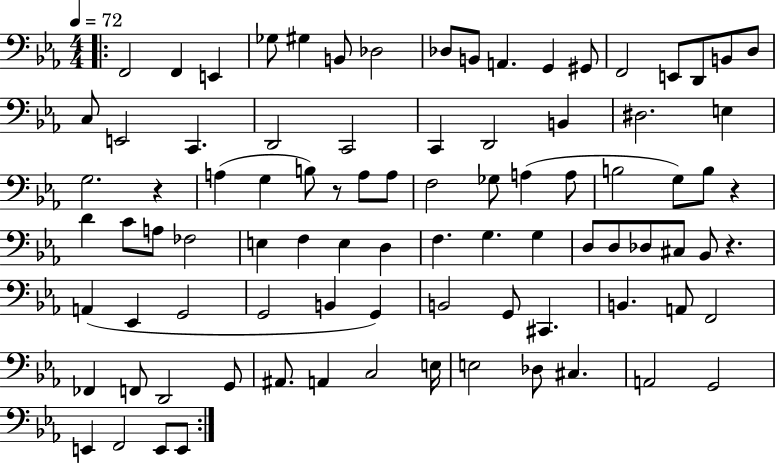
{
  \clef bass
  \numericTimeSignature
  \time 4/4
  \key ees \major
  \tempo 4 = 72
  \repeat volta 2 { \bar ".|:" f,2 f,4 e,4 | ges8 gis4 b,8 des2 | des8 b,8 a,4. g,4 gis,8 | f,2 e,8 d,8 b,8 d8 | \break c8 e,2 c,4. | d,2 c,2 | c,4 d,2 b,4 | dis2. e4 | \break g2. r4 | a4( g4 b8) r8 a8 a8 | f2 ges8 a4( a8 | b2 g8) b8 r4 | \break d'4 c'8 a8 fes2 | e4 f4 e4 d4 | f4. g4. g4 | d8 d8 des8 cis8 bes,8 r4. | \break a,4( ees,4 g,2 | g,2 b,4 g,4) | b,2 g,8 cis,4. | b,4. a,8 f,2 | \break fes,4 f,8 d,2 g,8 | ais,8. a,4 c2 e16 | e2 des8 cis4. | a,2 g,2 | \break e,4 f,2 e,8 e,8 | }
}